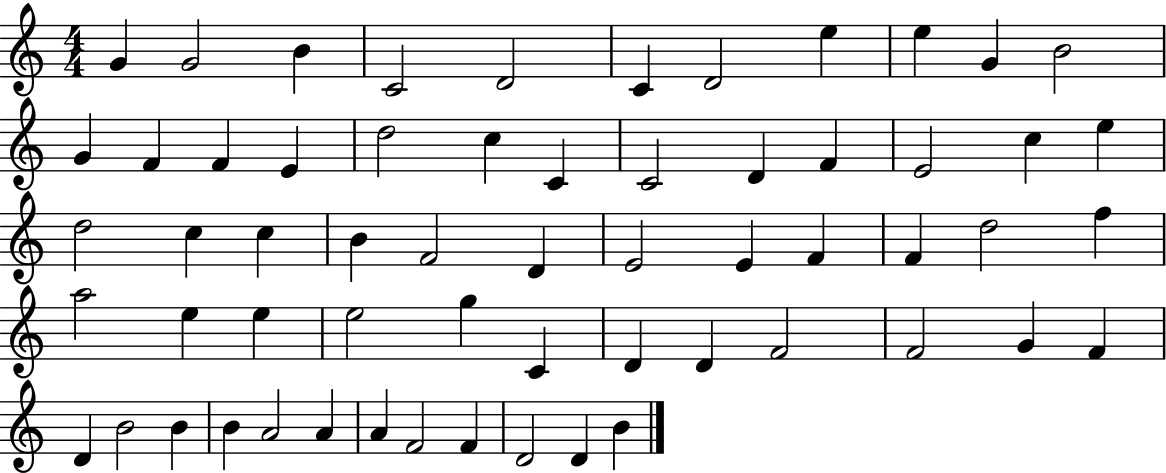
G4/q G4/h B4/q C4/h D4/h C4/q D4/h E5/q E5/q G4/q B4/h G4/q F4/q F4/q E4/q D5/h C5/q C4/q C4/h D4/q F4/q E4/h C5/q E5/q D5/h C5/q C5/q B4/q F4/h D4/q E4/h E4/q F4/q F4/q D5/h F5/q A5/h E5/q E5/q E5/h G5/q C4/q D4/q D4/q F4/h F4/h G4/q F4/q D4/q B4/h B4/q B4/q A4/h A4/q A4/q F4/h F4/q D4/h D4/q B4/q